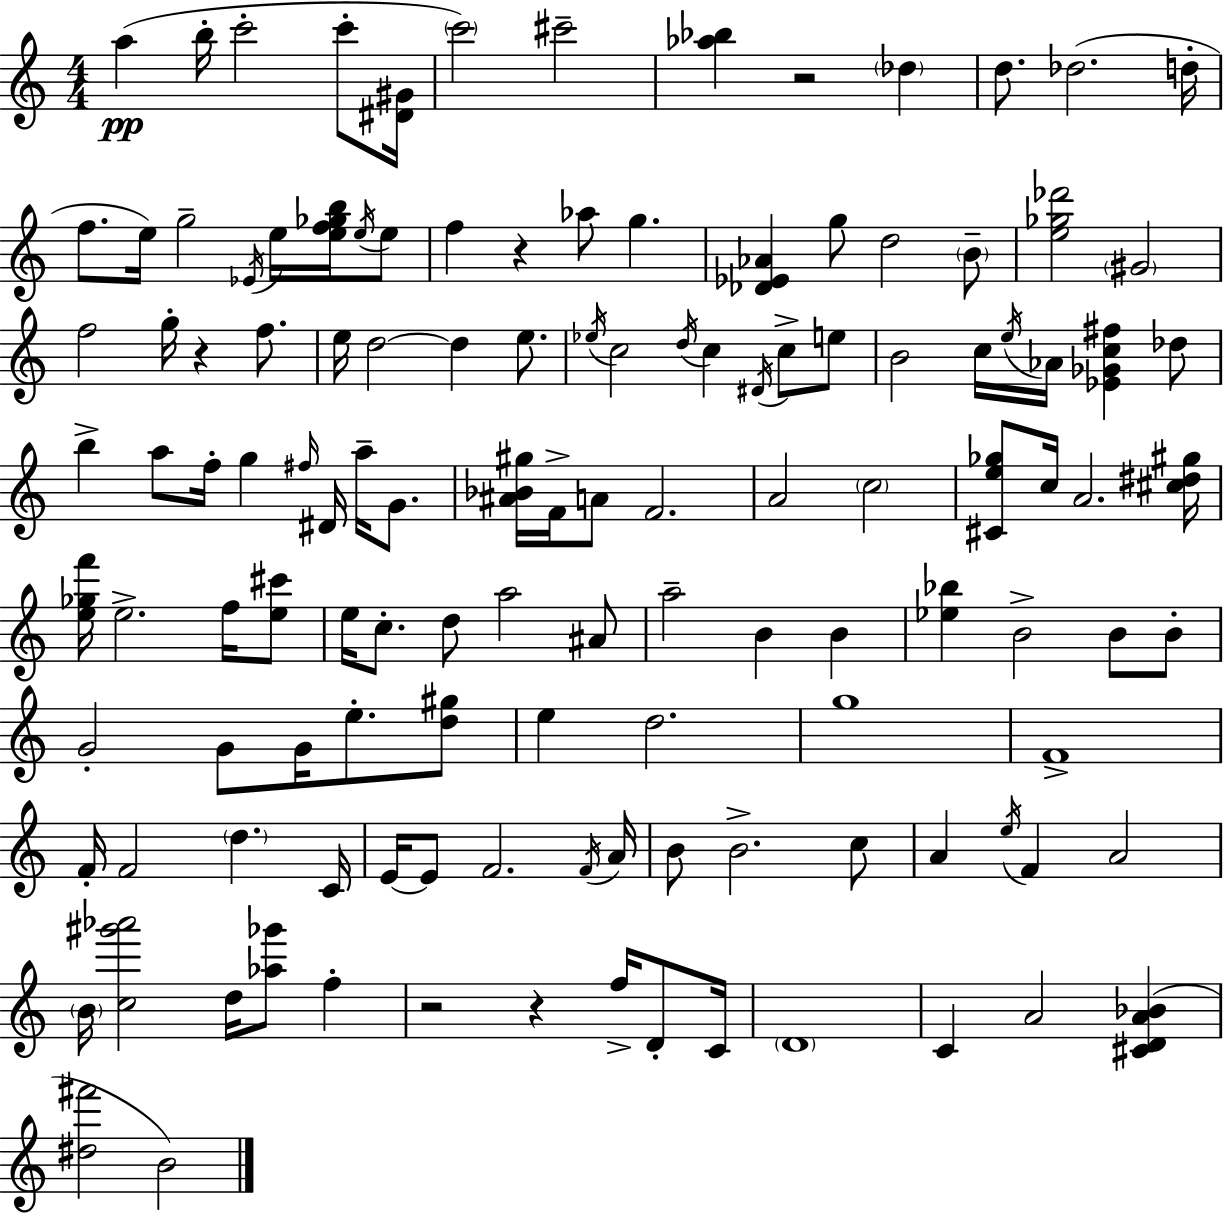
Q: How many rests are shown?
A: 5